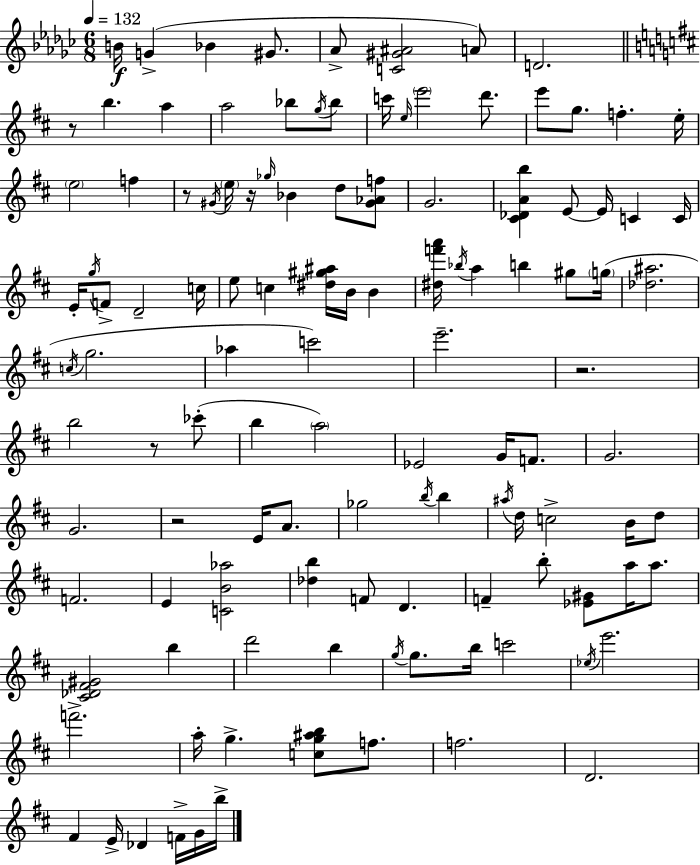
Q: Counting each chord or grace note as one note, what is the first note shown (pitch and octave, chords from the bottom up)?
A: B4